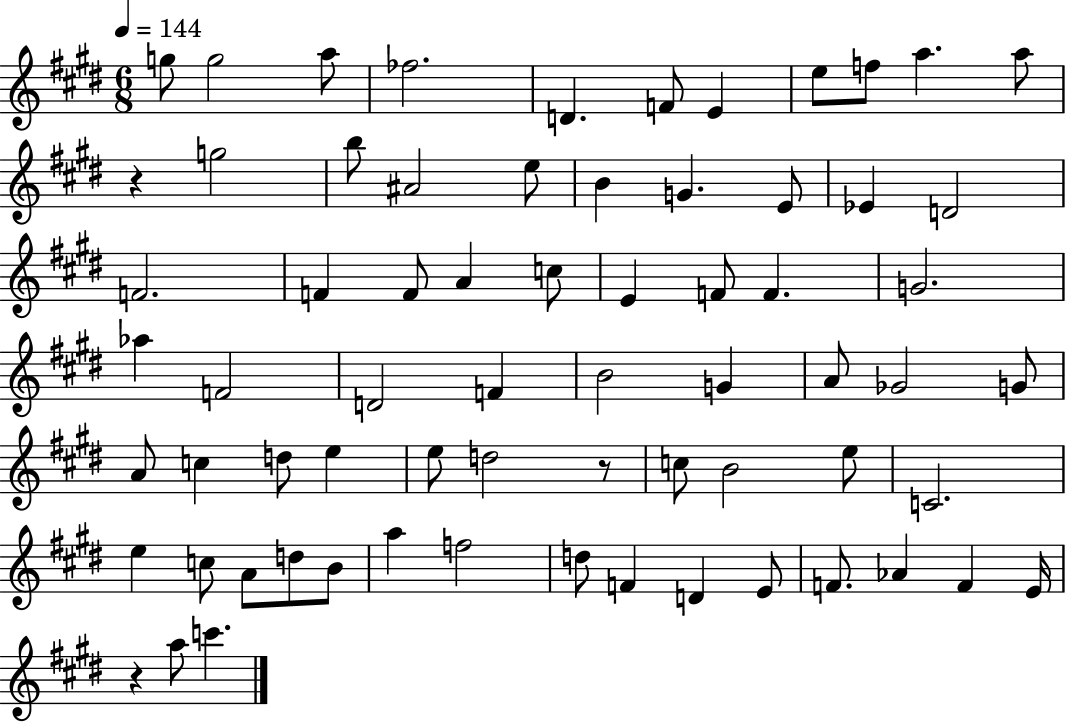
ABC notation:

X:1
T:
M:6/8
L:1/8
Q:1/4=144
K:E
=g =g4 a | _f6 | =D3 =F E2 | e =f a3 a |
z2 =g4 | b ^A4 e | B2 =G3 E | _E2 =D4 |
=F6 | =F2 =F A2 =c | E2 =F =F3 | =G6 |
_a2 =F4 | =D4 =F2 | B4 =G2 | A _G4 =G |
A =c2 =d e2 | e =d4 z | =c B4 e | =C6 |
e2 =c A =d B | a2 =f4 | =d =F2 =D2 E | =F3/2 _A2 =F2 E/2 |
z2 a =c'3 |]